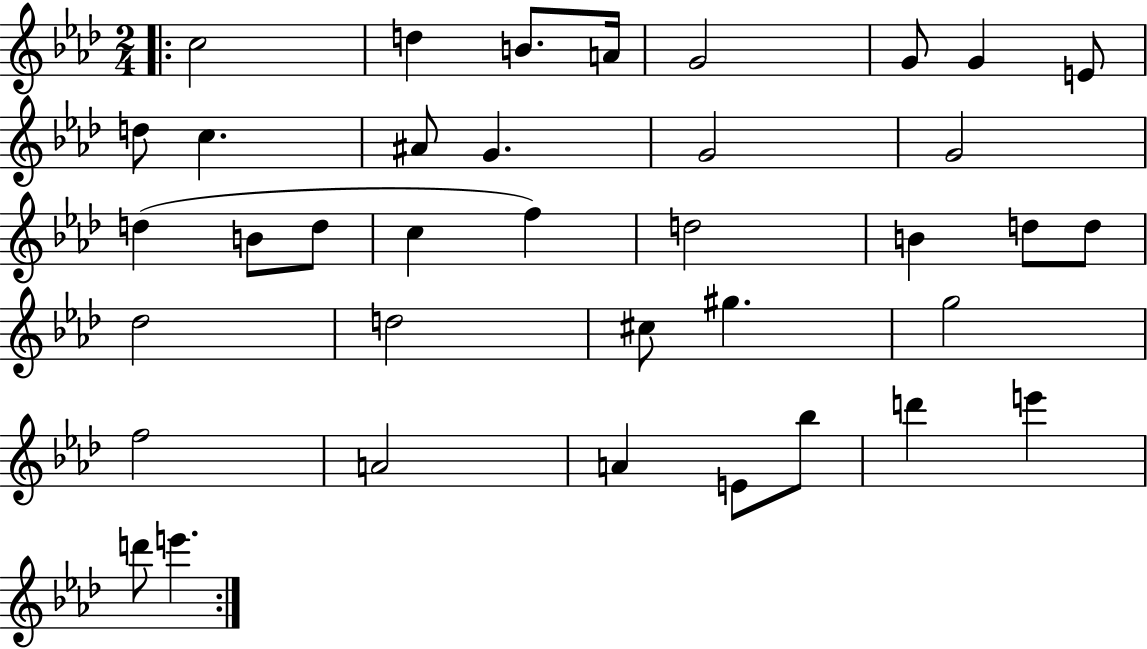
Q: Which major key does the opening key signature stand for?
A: Ab major